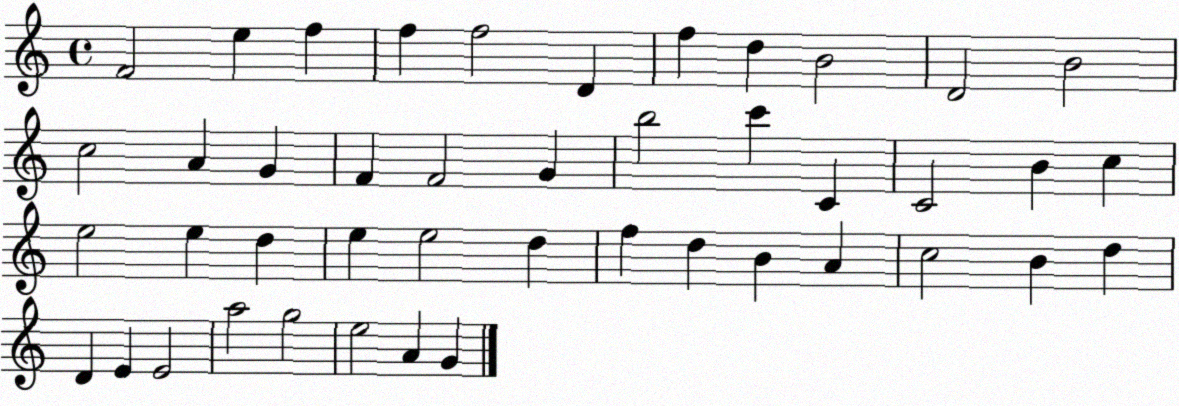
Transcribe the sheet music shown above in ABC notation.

X:1
T:
M:C
L:1/8
K:C
F4 e2 f2 | f2 f4 D2 | f2 d2 B4 | D4 B4 |
c4 A2 G2 | F2 F4 G2 | b4 c'2 C2 | C4 B2 c2 |
e4 e2 d2 | e2 e4 d2 | f2 d2 B2 A2 | c4 B2 d2 |
D2 E2 E4 | a4 g4 | e4 A2 G2 |]